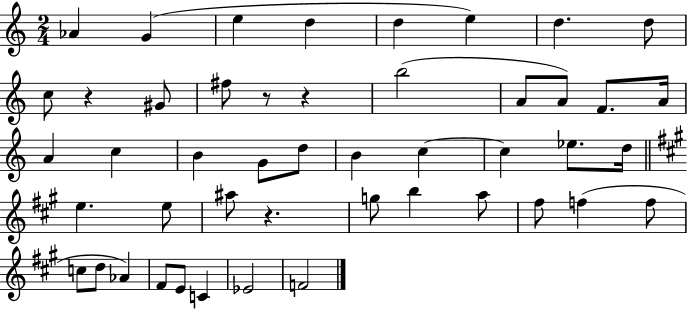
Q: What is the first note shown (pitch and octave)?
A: Ab4